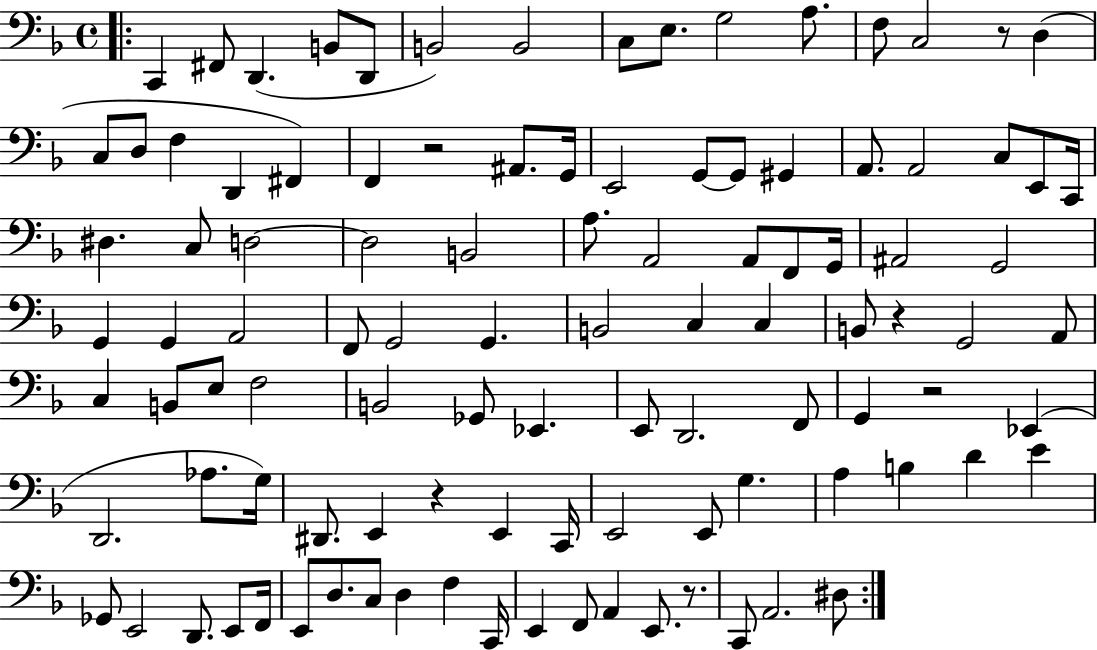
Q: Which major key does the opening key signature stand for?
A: F major